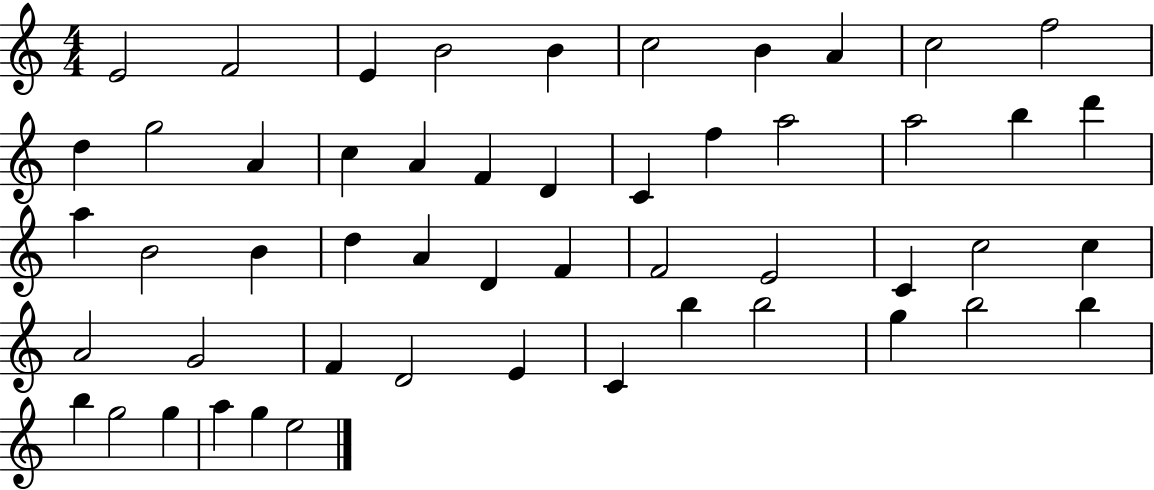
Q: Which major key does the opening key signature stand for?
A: C major